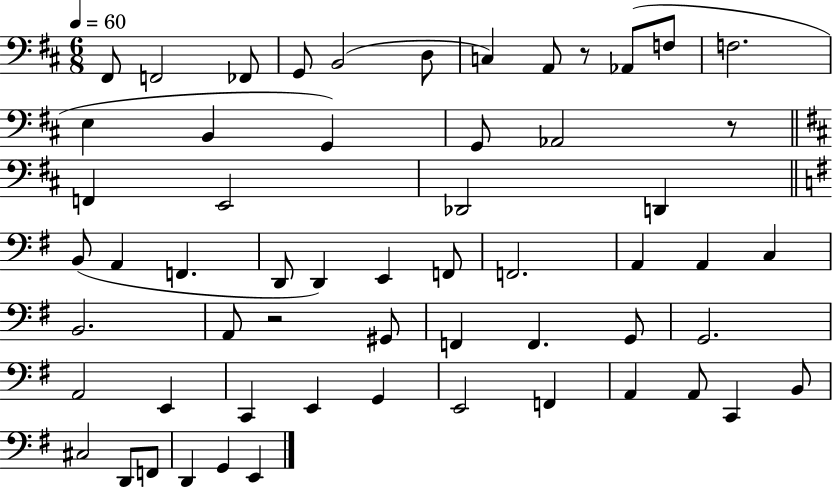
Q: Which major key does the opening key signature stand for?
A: D major